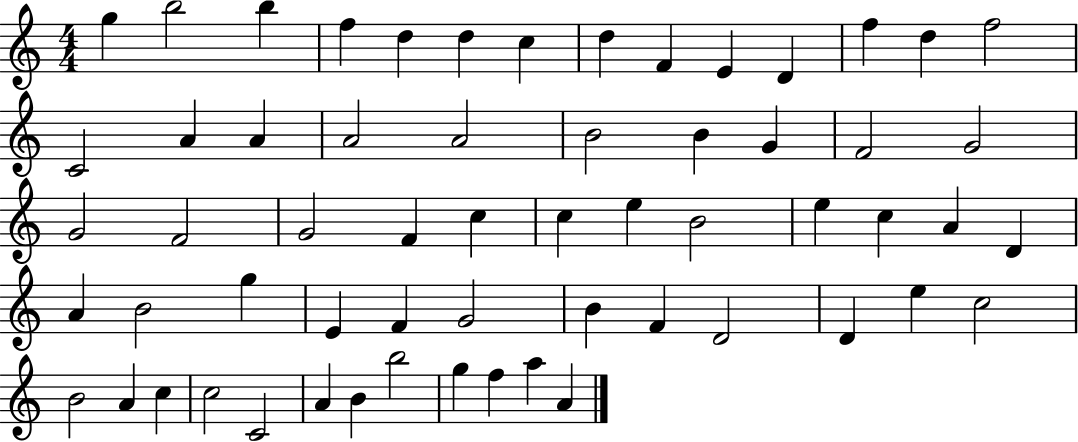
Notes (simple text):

G5/q B5/h B5/q F5/q D5/q D5/q C5/q D5/q F4/q E4/q D4/q F5/q D5/q F5/h C4/h A4/q A4/q A4/h A4/h B4/h B4/q G4/q F4/h G4/h G4/h F4/h G4/h F4/q C5/q C5/q E5/q B4/h E5/q C5/q A4/q D4/q A4/q B4/h G5/q E4/q F4/q G4/h B4/q F4/q D4/h D4/q E5/q C5/h B4/h A4/q C5/q C5/h C4/h A4/q B4/q B5/h G5/q F5/q A5/q A4/q